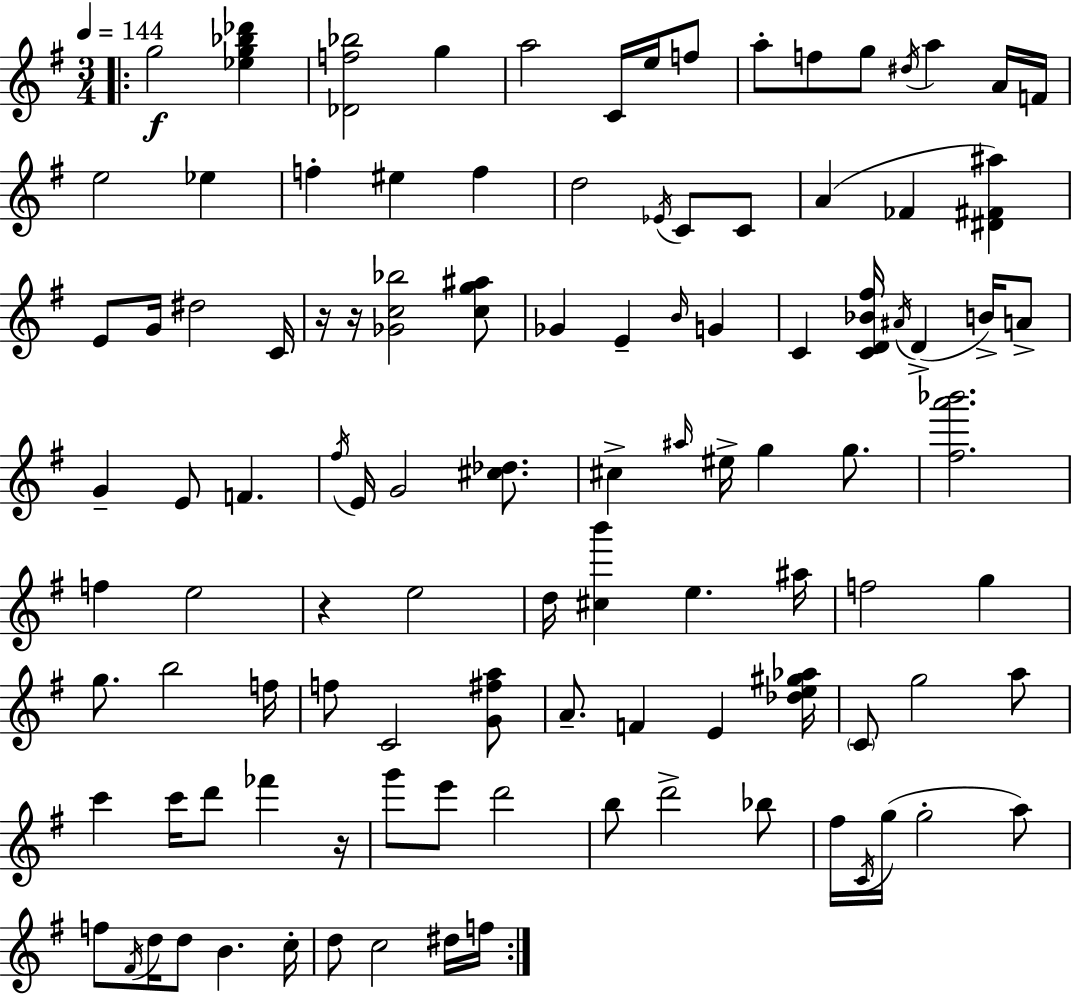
G5/h [Eb5,G5,Bb5,Db6]/q [Db4,F5,Bb5]/h G5/q A5/h C4/s E5/s F5/e A5/e F5/e G5/e {D#5/s} A5/q A4/s F4/s E5/h Eb5/q F5/q E#5/q F5/q D5/h {Eb4/s} C4/e C4/e A4/q Fb4/q [D#4,F#4,A#5]/q E4/e G4/s D#5/h C4/s R/s R/s [Gb4,C5,Bb5]/h [C5,G5,A#5]/e Gb4/q E4/q {B4/s} G4/q C4/q [C4,D4,Bb4,F#5]/s {A#4/s} D4/q B4/s A4/e G4/q E4/e F4/q. {F#5/s} E4/s G4/h [C#5,Db5]/e. C#5/q {A#5/s} E#5/s G5/q G5/e. [F#5,A6,Bb6]/h. F5/q E5/h R/q E5/h D5/s [C#5,B6]/q E5/q. A#5/s F5/h G5/q G5/e. B5/h F5/s F5/e C4/h [G4,F#5,A5]/e A4/e. F4/q E4/q [Db5,E5,G#5,Ab5]/s C4/e G5/h A5/e C6/q C6/s D6/e Fb6/q R/s G6/e E6/e D6/h B5/e D6/h Bb5/e F#5/s {C4/s} G5/s G5/h A5/e F5/e {F#4/s} D5/s D5/e B4/q. C5/s D5/e C5/h D#5/s F5/s